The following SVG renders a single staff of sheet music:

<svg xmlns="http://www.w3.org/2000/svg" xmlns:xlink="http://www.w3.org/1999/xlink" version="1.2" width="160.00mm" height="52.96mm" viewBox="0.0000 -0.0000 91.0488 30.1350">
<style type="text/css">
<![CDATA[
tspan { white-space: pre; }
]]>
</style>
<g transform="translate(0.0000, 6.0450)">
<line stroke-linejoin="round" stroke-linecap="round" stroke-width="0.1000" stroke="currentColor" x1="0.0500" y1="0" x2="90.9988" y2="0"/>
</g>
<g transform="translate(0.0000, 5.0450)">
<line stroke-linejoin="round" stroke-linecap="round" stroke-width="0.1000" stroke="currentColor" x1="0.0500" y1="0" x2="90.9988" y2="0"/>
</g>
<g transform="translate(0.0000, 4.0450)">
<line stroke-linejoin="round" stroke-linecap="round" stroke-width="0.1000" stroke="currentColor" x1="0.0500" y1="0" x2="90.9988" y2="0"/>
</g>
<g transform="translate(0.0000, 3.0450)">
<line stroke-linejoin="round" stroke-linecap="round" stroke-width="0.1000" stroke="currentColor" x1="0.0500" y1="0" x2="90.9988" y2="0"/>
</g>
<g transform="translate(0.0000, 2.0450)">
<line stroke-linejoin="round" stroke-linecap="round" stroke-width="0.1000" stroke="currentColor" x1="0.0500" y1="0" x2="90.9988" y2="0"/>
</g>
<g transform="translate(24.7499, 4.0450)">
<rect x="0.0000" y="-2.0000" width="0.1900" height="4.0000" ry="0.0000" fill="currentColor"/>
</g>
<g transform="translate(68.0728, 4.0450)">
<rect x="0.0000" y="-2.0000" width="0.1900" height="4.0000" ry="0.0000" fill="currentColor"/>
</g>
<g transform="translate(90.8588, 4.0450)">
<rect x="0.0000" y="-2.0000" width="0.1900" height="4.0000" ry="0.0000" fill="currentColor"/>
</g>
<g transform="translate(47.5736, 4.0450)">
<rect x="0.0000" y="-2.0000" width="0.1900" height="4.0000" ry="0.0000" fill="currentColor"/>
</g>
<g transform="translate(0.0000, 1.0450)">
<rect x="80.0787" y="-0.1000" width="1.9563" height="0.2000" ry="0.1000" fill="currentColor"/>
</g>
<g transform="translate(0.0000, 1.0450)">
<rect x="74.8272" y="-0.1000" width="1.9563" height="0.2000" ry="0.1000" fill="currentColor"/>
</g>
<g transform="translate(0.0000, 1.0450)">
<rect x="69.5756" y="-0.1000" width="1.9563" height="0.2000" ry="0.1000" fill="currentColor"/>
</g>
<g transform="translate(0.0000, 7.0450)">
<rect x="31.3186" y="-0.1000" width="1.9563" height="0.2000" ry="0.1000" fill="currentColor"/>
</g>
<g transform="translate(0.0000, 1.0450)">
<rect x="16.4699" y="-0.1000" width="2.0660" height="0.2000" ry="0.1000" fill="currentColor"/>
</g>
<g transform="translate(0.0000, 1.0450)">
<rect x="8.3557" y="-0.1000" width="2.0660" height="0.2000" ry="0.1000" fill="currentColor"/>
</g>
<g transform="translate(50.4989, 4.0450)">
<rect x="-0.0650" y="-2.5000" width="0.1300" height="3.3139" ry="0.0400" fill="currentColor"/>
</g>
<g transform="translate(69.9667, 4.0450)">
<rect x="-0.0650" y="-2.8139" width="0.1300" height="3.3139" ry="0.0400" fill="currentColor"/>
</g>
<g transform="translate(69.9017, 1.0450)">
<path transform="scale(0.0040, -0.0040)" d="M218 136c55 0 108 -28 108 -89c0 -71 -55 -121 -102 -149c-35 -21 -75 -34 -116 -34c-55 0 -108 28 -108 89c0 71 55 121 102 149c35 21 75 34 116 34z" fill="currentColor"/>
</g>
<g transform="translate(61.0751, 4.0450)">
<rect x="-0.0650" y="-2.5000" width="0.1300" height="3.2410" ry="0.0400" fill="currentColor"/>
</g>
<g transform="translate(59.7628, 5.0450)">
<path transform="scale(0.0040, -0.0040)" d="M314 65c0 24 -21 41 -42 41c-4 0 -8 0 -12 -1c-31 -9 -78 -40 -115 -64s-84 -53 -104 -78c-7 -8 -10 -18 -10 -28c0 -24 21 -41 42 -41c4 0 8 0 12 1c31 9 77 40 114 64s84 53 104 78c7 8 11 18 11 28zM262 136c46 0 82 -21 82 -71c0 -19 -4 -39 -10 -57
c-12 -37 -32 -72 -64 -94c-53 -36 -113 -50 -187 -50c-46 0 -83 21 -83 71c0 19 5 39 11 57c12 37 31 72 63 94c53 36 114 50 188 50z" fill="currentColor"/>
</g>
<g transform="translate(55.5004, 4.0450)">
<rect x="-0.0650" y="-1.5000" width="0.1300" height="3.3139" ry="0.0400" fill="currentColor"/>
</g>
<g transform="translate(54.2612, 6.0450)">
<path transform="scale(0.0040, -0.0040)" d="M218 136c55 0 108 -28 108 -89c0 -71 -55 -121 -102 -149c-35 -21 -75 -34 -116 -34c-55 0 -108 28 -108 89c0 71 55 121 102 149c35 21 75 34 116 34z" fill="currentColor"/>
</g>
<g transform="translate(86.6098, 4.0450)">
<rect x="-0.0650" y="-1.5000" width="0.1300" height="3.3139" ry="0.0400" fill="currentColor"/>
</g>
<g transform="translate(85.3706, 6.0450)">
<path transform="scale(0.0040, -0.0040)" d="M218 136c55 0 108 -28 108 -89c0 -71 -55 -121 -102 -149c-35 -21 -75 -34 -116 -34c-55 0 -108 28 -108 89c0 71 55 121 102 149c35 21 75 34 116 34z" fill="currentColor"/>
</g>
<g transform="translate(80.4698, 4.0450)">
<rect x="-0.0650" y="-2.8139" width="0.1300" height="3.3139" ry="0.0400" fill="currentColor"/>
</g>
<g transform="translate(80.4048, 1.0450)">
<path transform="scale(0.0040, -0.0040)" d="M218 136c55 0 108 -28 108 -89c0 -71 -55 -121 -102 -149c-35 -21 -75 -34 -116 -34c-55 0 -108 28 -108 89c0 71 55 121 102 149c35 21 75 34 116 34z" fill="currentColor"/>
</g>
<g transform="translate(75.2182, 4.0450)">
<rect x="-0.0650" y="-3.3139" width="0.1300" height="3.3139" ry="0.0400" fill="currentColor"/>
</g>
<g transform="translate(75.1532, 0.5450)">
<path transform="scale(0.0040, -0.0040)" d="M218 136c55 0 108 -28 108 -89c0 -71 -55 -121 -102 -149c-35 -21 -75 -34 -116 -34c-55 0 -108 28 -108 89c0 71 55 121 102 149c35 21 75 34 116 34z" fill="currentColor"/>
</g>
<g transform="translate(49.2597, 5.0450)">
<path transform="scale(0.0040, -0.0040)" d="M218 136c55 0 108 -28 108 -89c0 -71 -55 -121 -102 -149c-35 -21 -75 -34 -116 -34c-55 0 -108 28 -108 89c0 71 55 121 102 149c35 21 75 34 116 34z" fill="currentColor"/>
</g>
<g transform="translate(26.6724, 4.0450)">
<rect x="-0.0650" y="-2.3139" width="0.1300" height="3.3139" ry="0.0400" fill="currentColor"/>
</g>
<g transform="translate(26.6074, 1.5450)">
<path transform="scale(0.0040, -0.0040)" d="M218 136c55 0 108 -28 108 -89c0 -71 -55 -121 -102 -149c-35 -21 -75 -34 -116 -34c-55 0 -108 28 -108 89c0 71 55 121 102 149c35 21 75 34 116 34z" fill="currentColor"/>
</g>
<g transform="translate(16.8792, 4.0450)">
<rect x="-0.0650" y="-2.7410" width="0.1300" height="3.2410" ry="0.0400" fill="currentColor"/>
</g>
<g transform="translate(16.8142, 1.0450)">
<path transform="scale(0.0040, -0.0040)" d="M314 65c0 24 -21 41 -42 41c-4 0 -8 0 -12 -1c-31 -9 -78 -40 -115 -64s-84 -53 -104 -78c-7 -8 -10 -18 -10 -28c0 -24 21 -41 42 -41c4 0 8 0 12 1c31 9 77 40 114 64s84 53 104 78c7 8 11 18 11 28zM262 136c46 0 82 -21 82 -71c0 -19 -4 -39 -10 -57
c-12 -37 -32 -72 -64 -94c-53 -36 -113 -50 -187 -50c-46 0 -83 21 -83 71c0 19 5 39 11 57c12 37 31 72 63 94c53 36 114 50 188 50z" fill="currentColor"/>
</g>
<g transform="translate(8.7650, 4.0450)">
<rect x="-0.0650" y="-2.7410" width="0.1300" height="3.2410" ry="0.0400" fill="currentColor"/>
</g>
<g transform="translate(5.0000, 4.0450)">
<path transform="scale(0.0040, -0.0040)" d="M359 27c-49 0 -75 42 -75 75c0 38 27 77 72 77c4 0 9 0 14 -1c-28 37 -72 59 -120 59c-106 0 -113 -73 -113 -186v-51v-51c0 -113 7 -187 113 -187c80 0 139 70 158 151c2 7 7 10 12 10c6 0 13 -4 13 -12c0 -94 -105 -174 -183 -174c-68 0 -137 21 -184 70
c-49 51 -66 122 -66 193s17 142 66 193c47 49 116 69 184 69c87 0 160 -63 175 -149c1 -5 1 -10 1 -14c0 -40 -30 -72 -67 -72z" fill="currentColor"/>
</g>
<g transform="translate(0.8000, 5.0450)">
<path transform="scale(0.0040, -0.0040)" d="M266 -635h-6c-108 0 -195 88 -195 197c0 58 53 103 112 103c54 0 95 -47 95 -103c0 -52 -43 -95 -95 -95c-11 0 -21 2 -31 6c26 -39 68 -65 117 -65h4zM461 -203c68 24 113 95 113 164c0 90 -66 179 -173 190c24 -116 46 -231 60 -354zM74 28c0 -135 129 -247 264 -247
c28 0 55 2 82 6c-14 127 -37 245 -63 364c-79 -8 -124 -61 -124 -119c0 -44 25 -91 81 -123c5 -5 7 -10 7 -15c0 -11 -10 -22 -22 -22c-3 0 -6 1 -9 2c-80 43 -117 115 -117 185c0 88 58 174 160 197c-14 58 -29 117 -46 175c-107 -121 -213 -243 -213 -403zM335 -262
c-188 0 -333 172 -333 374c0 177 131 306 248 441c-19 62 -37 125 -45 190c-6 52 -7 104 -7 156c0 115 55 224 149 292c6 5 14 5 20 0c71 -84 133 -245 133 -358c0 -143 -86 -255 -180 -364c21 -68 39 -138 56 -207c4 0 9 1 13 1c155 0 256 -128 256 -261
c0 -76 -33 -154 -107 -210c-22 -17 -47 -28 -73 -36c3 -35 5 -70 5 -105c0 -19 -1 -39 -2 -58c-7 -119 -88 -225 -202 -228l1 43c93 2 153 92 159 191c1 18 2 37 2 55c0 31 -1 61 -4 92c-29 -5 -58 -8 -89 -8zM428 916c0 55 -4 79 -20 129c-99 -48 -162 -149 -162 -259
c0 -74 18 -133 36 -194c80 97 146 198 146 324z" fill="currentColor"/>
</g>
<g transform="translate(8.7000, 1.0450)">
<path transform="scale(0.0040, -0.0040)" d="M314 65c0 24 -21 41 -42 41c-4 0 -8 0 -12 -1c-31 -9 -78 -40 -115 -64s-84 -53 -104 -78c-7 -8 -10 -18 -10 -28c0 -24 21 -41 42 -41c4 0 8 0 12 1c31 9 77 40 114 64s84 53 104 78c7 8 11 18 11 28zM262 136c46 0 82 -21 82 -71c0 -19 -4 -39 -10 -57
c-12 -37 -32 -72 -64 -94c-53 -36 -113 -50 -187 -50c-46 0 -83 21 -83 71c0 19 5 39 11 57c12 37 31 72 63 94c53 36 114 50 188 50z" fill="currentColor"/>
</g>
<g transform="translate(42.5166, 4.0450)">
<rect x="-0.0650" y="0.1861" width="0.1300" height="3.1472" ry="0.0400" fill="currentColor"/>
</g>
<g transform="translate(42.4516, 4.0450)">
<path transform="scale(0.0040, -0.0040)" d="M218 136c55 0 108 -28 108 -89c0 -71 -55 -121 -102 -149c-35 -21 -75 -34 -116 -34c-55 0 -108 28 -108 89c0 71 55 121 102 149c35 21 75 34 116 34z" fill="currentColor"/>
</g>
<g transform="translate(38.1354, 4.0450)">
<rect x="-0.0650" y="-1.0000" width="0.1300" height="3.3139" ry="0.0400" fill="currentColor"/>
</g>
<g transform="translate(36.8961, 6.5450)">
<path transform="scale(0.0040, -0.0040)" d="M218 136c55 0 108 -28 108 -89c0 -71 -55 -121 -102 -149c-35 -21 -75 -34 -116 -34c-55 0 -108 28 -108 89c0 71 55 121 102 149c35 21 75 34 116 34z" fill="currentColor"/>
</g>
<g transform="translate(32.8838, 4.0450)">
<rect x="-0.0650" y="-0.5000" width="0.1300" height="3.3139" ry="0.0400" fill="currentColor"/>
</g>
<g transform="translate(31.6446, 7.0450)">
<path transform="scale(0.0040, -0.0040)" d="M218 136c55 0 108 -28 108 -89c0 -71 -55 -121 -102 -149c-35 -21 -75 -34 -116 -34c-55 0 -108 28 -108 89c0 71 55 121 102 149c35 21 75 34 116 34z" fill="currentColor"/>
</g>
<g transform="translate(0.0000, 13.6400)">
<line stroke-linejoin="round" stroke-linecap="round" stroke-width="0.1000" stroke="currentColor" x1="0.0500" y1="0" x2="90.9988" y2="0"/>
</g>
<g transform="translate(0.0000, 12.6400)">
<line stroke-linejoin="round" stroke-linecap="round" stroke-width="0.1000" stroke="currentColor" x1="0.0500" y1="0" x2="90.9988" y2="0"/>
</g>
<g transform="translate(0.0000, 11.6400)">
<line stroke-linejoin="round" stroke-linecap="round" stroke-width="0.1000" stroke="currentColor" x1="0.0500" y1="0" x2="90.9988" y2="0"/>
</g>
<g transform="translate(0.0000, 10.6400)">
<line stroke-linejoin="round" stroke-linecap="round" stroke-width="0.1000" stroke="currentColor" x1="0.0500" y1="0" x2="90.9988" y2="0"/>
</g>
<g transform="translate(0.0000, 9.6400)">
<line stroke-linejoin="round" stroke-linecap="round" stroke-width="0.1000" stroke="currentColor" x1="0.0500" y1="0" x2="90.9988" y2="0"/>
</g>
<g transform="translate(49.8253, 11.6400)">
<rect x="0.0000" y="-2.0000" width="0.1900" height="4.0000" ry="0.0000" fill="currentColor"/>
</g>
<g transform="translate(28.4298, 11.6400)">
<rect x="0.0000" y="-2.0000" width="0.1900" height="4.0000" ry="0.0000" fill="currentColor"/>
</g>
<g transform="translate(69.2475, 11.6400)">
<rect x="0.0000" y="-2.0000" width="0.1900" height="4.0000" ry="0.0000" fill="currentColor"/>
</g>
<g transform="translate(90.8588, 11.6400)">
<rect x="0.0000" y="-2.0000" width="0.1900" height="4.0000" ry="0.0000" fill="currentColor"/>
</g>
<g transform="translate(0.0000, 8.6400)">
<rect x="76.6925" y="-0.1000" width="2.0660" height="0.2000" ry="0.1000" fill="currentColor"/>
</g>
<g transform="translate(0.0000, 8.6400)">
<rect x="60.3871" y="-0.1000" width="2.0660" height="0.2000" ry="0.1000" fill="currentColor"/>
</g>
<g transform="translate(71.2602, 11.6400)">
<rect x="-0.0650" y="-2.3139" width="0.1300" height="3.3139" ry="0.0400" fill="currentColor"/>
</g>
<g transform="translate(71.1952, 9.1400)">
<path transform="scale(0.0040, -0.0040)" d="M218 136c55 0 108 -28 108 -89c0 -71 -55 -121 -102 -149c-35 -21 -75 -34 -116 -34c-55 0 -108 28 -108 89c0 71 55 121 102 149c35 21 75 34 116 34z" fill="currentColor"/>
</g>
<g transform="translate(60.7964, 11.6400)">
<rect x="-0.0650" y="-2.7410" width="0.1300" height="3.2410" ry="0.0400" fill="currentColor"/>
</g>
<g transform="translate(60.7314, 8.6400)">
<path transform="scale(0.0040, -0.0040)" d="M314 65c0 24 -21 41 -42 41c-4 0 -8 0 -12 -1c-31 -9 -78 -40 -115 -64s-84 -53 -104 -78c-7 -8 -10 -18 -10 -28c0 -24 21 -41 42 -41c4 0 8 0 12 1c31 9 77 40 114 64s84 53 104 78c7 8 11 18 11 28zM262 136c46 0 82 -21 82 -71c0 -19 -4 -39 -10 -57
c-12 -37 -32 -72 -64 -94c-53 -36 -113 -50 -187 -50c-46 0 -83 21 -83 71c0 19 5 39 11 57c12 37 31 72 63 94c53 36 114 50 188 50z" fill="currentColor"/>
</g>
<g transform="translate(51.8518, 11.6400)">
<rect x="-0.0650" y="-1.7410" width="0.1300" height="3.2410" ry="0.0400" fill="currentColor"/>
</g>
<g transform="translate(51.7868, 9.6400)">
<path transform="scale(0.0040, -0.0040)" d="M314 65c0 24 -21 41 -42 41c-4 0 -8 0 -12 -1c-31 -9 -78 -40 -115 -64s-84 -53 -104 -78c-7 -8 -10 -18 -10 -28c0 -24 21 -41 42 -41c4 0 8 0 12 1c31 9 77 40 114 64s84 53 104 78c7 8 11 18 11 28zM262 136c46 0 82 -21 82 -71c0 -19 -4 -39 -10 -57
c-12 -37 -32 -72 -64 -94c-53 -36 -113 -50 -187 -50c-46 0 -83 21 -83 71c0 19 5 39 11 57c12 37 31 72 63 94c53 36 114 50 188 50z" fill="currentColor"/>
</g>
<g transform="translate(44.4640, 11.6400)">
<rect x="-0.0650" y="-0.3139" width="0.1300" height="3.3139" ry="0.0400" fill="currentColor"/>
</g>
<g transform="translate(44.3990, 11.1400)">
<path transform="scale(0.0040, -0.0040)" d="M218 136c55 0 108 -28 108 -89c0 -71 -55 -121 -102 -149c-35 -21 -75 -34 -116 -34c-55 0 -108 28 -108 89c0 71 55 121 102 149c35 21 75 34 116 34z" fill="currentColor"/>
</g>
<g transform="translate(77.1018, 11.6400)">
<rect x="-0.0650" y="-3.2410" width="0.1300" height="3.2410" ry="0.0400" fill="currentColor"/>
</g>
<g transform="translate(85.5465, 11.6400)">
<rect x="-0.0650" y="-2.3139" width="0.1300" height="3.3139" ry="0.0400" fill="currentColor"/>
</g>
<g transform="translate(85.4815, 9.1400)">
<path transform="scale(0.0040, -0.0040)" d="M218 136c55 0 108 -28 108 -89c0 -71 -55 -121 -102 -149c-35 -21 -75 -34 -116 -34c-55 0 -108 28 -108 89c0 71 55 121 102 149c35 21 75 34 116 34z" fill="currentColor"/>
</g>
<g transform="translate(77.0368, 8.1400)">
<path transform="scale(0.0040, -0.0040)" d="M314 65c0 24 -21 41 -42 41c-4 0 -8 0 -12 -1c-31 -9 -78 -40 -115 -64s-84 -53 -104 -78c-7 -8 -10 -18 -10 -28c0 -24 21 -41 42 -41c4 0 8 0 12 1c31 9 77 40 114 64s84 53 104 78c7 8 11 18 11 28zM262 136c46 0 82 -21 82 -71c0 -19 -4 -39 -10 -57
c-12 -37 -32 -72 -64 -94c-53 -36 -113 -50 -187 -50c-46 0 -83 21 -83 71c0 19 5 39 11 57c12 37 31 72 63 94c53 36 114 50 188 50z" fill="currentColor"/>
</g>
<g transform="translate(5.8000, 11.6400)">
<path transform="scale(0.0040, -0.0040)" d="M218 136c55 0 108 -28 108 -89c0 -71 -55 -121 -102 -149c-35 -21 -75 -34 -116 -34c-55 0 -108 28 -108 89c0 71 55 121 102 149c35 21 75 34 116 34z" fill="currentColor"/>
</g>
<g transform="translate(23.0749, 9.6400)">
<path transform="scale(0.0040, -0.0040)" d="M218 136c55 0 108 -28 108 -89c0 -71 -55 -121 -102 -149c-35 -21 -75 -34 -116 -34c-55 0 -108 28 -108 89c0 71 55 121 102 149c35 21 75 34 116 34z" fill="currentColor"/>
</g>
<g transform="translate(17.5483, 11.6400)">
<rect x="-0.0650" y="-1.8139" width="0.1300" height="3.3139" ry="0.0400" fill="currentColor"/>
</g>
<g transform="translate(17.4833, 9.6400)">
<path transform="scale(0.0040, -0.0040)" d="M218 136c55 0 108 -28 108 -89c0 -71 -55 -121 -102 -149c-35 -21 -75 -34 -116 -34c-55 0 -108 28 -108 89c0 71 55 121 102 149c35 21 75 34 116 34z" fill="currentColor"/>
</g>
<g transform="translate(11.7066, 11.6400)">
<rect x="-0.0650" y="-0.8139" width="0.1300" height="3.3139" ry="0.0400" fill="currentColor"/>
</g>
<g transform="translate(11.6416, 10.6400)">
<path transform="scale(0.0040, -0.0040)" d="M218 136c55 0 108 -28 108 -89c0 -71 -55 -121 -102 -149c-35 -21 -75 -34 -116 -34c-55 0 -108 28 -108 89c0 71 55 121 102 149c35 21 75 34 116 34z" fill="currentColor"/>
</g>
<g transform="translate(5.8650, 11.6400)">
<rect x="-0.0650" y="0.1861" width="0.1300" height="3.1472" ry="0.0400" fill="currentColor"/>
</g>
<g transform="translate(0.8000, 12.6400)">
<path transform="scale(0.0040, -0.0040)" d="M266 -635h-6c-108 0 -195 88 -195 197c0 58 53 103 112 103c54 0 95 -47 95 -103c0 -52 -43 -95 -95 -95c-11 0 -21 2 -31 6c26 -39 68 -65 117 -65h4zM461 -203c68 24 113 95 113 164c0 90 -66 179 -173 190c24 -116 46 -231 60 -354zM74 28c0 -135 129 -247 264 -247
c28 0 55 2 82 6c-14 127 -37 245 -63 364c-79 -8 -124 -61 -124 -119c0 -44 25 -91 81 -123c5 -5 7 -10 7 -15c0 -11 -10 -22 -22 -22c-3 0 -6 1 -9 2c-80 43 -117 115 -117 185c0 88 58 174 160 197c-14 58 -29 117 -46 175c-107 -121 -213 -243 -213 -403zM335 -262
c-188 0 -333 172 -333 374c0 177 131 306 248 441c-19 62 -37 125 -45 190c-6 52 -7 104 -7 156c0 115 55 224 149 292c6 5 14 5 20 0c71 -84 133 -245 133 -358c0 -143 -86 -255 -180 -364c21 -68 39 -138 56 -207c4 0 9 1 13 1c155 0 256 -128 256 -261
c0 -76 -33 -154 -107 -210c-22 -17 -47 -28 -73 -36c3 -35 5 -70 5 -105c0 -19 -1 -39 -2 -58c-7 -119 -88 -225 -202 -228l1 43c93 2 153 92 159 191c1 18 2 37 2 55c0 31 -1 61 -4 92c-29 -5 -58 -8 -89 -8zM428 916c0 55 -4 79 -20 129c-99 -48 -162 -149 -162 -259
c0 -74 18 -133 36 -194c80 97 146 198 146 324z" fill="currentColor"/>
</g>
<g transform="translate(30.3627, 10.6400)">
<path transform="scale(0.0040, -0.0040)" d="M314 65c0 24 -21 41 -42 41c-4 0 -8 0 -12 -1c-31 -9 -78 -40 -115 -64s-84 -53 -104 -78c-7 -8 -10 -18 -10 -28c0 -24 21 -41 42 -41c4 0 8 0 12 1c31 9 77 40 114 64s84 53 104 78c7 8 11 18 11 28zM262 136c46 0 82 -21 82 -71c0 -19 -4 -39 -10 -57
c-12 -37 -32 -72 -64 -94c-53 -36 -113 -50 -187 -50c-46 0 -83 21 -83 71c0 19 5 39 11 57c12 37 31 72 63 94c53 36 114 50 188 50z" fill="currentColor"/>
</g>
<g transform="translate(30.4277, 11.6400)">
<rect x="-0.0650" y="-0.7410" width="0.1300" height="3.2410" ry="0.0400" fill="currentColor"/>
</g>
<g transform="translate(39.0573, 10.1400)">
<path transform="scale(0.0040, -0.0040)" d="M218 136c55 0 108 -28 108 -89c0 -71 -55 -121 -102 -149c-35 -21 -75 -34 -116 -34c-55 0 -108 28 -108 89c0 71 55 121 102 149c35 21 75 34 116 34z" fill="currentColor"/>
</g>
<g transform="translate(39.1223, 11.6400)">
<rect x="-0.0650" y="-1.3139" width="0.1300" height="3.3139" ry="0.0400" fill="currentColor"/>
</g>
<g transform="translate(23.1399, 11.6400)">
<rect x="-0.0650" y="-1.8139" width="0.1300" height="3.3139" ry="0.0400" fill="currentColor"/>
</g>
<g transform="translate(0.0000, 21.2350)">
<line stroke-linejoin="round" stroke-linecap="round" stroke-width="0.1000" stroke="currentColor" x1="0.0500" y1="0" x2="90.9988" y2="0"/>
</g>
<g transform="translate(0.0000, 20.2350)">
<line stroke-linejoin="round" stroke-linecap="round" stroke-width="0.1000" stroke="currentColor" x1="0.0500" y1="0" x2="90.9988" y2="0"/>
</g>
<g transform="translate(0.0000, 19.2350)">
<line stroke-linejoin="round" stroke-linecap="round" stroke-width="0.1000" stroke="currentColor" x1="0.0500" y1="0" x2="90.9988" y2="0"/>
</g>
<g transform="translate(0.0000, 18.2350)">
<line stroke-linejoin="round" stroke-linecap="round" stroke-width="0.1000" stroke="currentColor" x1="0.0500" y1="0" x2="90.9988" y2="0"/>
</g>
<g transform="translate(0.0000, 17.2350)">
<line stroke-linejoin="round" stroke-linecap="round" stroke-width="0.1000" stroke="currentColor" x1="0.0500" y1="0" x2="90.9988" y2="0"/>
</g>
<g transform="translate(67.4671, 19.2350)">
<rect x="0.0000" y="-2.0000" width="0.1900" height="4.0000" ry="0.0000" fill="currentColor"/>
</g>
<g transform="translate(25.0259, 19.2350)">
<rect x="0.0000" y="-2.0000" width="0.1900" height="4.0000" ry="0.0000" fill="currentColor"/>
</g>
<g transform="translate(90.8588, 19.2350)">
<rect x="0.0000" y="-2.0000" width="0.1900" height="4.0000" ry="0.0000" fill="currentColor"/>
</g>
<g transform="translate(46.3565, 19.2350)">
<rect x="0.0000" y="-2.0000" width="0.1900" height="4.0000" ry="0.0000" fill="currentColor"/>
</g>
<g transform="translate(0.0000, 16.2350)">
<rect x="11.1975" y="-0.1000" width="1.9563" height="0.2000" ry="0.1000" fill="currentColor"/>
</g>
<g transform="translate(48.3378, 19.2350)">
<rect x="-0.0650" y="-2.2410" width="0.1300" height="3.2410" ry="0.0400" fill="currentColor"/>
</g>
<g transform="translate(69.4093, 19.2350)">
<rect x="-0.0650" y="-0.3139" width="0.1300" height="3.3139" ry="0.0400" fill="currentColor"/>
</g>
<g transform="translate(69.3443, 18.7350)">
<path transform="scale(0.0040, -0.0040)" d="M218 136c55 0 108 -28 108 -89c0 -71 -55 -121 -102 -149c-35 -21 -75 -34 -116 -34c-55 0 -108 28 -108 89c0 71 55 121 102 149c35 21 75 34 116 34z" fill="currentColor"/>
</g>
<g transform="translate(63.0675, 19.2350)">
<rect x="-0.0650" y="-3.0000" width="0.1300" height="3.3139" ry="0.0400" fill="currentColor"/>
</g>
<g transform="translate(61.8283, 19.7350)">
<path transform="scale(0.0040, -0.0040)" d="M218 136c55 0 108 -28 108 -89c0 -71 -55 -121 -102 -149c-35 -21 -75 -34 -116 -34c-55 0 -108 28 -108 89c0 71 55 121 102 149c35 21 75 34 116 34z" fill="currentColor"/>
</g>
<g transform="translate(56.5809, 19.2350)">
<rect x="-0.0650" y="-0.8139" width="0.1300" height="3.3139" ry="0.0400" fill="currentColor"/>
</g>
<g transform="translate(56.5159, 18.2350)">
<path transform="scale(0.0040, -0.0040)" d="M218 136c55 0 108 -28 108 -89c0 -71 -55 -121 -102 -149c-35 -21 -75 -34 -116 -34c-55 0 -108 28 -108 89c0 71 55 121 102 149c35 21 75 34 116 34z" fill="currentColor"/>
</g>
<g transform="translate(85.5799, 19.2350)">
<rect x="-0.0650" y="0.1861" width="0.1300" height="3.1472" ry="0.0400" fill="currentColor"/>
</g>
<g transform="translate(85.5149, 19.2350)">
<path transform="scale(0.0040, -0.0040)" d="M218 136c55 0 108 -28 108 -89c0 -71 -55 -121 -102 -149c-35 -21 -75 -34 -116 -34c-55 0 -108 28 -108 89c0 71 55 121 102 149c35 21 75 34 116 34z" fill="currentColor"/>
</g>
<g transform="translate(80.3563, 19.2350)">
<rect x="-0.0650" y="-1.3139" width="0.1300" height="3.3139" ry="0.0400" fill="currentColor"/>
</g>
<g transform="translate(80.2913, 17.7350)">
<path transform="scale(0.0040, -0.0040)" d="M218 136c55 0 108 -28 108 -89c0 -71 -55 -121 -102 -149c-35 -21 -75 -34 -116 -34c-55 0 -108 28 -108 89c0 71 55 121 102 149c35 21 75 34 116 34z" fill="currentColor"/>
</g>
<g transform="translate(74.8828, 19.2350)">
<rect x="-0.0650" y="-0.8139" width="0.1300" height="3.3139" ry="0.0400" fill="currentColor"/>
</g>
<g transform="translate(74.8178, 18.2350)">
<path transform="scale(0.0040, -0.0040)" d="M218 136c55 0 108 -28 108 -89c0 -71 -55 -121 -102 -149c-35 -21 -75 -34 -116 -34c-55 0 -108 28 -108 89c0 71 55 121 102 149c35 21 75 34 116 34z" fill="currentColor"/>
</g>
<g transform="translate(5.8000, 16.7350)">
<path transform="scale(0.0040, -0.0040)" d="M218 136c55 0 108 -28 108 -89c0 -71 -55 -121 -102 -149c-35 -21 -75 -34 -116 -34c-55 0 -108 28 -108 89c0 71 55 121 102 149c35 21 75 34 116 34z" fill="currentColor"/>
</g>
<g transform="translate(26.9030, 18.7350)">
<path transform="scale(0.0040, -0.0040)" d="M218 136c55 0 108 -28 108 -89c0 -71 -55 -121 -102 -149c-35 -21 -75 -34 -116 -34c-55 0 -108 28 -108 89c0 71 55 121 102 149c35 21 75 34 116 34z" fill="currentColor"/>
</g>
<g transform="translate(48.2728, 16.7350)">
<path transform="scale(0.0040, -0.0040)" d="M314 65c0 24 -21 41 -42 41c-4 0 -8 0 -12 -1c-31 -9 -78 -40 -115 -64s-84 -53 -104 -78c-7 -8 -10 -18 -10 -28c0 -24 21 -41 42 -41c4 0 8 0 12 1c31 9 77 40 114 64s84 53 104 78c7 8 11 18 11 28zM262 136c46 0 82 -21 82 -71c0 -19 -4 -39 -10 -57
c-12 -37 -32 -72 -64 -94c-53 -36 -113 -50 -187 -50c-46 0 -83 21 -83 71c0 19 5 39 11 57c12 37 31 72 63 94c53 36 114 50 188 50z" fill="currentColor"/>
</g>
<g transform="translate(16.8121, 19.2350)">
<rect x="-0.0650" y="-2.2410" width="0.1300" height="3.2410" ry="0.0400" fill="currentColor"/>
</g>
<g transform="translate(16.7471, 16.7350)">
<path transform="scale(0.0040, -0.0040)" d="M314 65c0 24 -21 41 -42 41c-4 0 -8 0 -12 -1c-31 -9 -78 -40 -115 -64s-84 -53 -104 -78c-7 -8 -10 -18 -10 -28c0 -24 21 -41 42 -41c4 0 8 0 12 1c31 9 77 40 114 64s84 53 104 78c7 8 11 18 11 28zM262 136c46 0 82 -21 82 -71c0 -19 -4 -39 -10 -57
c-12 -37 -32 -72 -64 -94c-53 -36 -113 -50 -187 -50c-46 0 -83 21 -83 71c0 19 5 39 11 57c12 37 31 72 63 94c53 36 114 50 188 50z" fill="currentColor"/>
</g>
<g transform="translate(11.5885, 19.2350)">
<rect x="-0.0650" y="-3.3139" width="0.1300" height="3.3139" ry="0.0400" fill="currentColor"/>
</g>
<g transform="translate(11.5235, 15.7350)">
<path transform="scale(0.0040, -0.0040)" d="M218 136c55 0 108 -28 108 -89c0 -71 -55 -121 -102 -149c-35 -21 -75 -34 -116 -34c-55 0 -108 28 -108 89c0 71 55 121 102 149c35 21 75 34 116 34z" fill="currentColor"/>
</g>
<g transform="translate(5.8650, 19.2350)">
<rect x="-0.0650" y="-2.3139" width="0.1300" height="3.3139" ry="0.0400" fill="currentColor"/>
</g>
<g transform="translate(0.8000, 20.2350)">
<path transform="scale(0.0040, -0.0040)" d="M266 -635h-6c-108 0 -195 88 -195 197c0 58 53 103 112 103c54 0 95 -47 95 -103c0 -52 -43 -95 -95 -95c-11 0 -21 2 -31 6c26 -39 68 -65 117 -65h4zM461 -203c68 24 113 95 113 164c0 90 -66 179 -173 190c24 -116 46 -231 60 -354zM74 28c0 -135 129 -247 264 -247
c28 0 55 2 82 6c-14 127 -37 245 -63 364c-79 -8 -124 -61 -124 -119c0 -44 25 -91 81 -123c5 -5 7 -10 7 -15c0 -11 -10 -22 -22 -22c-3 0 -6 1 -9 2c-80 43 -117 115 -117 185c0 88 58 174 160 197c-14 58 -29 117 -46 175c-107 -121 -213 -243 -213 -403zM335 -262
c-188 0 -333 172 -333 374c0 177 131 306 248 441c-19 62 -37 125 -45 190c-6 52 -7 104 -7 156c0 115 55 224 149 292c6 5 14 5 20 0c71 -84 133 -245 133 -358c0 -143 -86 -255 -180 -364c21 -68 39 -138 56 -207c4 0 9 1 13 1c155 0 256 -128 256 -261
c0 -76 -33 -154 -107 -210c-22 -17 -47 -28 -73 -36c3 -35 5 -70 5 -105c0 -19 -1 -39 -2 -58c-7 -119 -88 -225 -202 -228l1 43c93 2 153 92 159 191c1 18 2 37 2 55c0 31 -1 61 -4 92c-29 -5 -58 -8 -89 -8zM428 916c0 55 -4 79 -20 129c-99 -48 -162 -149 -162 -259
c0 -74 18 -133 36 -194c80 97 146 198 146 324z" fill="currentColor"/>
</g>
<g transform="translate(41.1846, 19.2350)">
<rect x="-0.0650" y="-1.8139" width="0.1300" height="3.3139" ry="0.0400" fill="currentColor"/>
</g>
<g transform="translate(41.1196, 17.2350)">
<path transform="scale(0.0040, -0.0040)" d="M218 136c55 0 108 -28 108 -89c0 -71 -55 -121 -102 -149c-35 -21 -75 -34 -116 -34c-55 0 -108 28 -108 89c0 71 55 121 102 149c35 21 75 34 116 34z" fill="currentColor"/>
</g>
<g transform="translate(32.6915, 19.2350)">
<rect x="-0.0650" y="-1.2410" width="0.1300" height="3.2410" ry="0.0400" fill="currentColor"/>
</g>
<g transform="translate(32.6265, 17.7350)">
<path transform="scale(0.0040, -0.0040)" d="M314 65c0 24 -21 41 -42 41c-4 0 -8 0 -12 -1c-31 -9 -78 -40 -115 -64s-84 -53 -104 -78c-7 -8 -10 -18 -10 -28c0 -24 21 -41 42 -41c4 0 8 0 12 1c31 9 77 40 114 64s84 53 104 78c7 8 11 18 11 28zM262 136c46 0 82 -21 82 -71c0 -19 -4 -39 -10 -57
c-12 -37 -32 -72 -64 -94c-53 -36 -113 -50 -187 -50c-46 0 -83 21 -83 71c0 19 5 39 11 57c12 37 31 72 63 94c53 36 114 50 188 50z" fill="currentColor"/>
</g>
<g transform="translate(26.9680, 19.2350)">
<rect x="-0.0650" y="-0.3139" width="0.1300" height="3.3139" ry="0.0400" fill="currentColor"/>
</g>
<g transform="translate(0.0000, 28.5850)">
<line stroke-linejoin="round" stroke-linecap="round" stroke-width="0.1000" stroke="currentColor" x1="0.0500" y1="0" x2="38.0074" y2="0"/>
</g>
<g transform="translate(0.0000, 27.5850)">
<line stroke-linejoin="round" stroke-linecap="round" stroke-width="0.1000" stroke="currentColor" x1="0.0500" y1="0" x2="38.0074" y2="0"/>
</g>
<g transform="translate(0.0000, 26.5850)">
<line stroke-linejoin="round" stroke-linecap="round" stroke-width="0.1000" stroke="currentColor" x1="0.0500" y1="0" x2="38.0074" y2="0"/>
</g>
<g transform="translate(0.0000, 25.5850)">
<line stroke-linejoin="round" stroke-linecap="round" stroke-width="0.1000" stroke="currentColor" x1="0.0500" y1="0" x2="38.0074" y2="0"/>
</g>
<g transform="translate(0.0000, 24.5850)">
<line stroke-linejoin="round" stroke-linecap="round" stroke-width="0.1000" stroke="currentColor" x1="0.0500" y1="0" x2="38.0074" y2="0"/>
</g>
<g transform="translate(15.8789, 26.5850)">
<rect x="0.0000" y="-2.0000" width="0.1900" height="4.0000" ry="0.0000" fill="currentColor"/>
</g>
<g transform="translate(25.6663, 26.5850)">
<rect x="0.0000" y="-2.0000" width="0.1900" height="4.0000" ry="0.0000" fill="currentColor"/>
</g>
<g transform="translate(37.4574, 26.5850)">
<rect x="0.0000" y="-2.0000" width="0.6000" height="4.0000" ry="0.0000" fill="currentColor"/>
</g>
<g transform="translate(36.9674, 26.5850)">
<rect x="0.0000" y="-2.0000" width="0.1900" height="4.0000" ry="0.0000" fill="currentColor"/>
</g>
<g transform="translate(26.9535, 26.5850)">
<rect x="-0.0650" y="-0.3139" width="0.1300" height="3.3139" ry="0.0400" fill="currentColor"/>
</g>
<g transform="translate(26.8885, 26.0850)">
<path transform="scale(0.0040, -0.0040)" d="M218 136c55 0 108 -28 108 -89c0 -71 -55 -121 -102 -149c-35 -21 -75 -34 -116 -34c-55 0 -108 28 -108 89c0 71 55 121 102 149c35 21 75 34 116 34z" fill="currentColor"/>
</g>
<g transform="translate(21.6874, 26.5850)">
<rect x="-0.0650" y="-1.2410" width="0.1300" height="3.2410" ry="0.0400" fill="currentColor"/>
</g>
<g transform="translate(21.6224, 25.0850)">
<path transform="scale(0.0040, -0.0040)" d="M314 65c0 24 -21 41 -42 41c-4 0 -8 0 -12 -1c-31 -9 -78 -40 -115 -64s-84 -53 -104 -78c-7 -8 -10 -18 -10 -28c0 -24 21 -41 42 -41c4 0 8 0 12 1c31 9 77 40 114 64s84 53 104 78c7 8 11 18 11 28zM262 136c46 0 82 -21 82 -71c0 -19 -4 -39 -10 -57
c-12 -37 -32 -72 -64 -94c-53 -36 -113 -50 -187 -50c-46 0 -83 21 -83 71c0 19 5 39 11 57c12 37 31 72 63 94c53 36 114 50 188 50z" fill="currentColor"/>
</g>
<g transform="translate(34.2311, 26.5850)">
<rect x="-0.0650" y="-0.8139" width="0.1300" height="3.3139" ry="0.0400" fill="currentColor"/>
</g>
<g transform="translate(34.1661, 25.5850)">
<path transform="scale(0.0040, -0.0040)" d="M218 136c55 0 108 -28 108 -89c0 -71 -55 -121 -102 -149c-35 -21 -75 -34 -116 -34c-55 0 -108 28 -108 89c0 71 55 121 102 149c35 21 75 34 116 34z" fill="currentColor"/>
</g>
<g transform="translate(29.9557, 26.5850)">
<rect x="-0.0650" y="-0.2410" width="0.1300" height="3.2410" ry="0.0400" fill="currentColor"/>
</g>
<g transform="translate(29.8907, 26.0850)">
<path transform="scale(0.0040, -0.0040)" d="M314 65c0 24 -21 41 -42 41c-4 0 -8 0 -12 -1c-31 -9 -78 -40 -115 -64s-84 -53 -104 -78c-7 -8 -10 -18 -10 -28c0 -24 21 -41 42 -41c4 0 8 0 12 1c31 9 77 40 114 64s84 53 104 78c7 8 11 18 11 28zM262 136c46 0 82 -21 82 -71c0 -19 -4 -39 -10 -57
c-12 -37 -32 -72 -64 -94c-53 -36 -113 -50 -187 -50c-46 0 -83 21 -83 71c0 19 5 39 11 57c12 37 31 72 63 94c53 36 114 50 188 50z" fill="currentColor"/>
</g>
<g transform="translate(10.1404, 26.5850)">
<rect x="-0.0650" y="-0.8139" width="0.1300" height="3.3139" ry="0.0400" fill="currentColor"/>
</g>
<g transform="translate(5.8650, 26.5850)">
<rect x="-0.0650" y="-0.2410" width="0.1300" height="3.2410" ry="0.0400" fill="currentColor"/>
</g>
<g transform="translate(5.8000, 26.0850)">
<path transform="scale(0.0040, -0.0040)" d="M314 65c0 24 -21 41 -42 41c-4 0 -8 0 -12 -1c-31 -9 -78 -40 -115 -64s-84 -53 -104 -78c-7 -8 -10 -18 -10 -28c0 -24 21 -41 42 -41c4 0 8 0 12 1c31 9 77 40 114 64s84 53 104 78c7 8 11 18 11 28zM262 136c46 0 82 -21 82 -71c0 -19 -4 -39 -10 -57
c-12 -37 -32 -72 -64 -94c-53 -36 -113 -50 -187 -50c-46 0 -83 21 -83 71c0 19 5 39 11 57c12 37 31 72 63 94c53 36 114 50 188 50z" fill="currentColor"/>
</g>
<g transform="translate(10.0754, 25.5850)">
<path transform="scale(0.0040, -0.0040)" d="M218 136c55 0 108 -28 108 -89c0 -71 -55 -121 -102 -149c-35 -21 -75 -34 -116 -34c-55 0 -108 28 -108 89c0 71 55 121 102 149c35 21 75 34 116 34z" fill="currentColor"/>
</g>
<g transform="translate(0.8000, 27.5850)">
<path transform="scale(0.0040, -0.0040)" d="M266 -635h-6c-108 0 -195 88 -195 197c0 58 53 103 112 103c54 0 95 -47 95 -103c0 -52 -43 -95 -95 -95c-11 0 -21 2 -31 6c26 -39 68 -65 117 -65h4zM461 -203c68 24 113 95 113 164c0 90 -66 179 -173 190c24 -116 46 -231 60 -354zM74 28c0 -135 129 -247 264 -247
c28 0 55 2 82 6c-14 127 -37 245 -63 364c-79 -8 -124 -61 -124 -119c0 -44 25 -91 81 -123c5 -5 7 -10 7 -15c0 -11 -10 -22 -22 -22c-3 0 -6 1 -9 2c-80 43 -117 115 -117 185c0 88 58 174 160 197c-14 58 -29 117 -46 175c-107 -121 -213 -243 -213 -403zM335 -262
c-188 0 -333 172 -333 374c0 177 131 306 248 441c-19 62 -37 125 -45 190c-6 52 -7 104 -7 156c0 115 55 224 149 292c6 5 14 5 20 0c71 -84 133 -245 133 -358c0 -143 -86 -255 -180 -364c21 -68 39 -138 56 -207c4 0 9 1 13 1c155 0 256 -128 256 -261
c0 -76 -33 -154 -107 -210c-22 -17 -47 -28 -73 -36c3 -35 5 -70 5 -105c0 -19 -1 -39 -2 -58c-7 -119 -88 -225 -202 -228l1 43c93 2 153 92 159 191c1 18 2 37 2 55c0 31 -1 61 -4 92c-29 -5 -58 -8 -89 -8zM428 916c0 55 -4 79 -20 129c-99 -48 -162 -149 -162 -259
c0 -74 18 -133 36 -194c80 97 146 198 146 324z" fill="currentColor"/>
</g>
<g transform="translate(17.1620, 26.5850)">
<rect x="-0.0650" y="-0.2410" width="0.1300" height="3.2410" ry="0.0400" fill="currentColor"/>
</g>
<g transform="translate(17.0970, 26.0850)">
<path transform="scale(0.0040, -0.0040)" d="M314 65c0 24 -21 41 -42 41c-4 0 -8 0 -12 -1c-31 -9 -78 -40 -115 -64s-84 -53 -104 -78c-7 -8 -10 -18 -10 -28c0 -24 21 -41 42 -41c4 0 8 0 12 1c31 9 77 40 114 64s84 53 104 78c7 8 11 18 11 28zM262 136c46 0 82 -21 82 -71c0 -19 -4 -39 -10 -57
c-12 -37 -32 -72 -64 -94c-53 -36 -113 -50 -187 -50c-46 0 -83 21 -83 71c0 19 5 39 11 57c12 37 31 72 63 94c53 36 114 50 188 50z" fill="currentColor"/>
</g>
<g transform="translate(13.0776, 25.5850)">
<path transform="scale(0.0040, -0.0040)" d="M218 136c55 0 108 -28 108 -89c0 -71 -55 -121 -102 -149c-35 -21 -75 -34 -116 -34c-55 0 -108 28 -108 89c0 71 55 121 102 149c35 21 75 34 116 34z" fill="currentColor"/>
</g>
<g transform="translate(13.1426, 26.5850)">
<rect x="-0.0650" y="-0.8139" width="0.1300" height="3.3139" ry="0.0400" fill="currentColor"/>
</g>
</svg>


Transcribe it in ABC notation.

X:1
T:
M:C
L:1/8
K:C
a4 a4 | g2 C2 D2 B2 | G2 E2 G4 | a2 b2 a2 E2 |
B2 d2 f2 f2 | d4 e2 c2 | f4 a4 | g2 b4 g2 |
g2 b2 g4 | c2 e4 f2 | g4 d2 A2 | c2 d2 e2 B2 |
c4 d2 d2 | c4 e4 | c2 c4 d2 |]